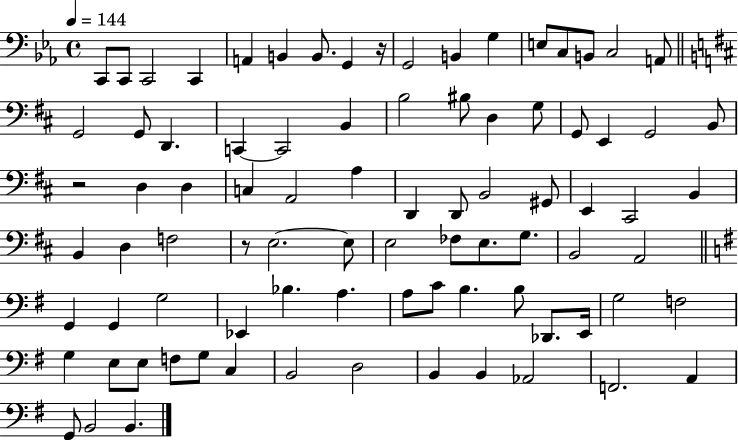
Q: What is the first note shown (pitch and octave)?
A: C2